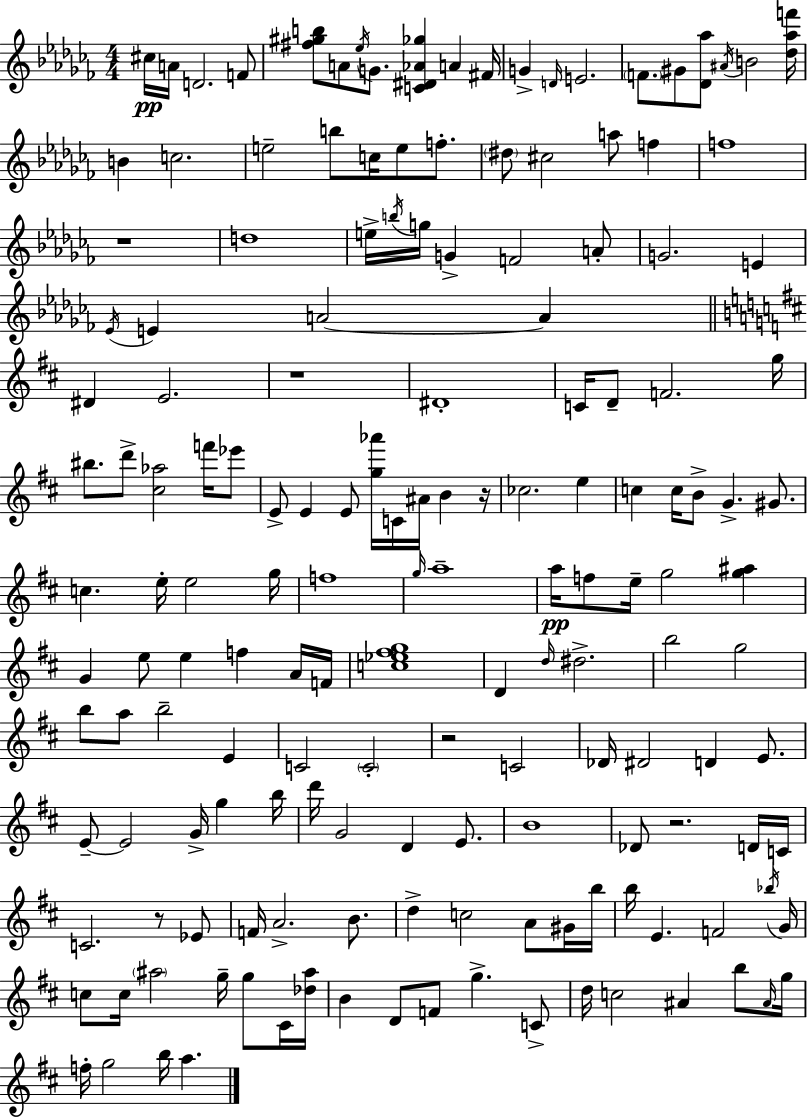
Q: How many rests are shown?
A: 6